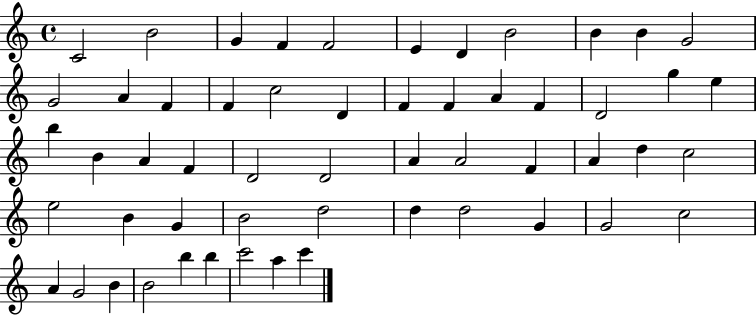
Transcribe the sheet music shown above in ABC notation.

X:1
T:
M:C
L:1/8
K:C
C4 B4 | G2 F2 F4 | E2 D2 B4 | B2 B2 G4 |
G4 A2 F2 | F2 c4 D2 | F2 F2 A2 F2 | D4 g2 e2 |
b2 B2 A2 F2 | D4 D4 | A2 A4 F2 | A2 d2 c4 |
e4 B2 G2 | B4 d4 | d2 d4 G2 | G4 c4 |
A2 G4 B2 | B4 b2 b2 | c'4 a2 c'2 |]